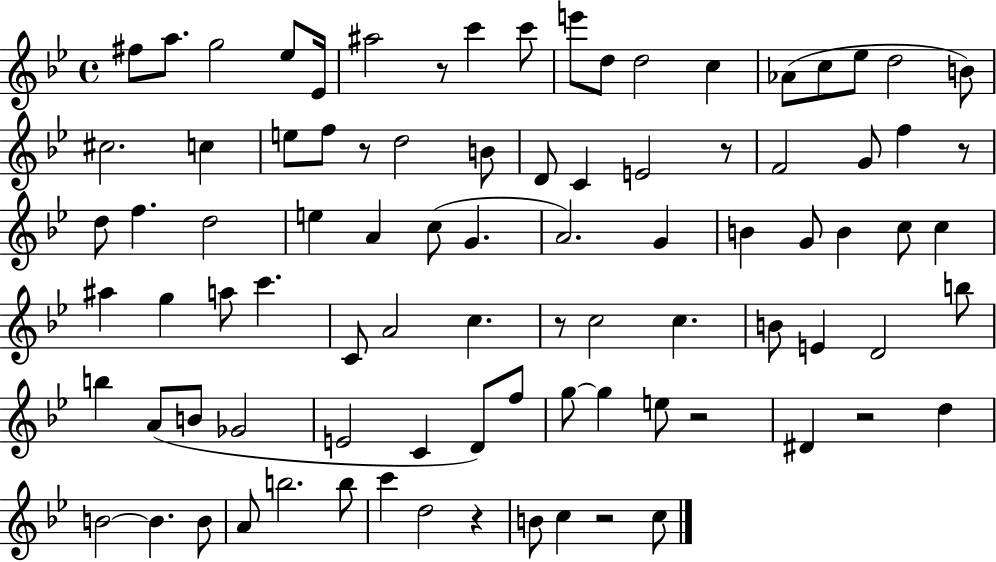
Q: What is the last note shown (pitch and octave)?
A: C5